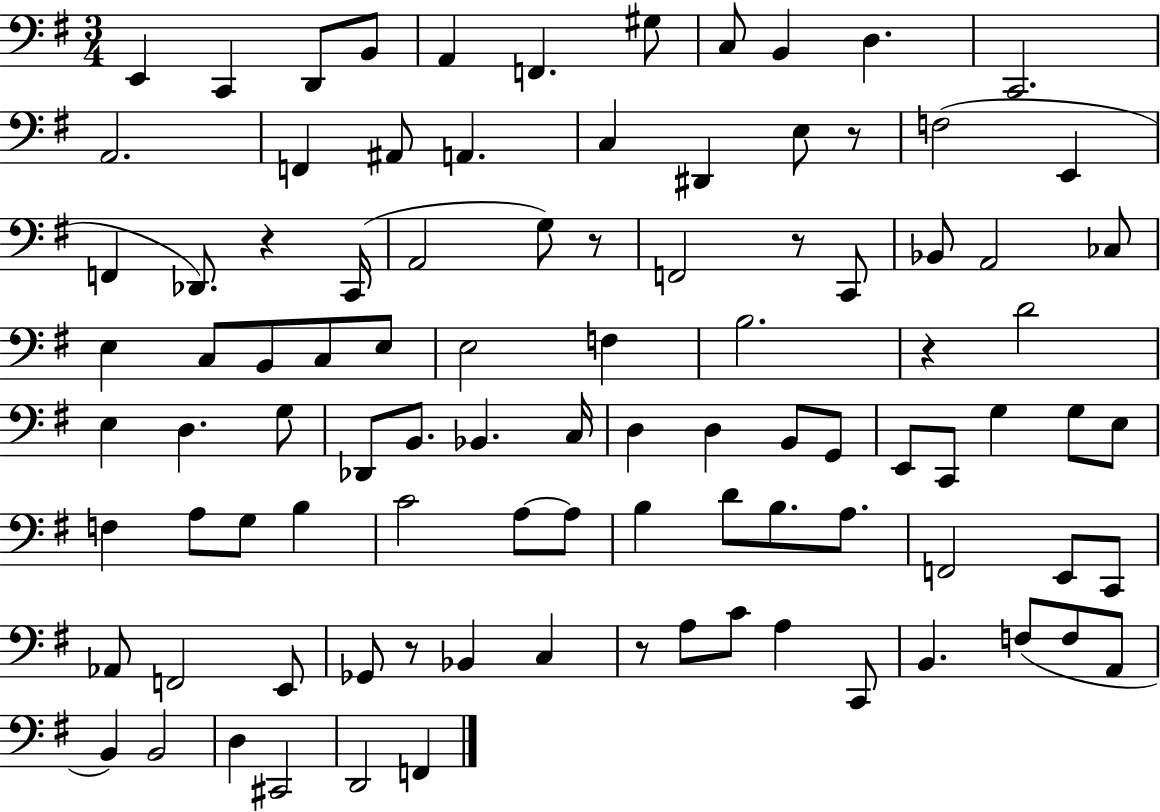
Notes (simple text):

E2/q C2/q D2/e B2/e A2/q F2/q. G#3/e C3/e B2/q D3/q. C2/h. A2/h. F2/q A#2/e A2/q. C3/q D#2/q E3/e R/e F3/h E2/q F2/q Db2/e. R/q C2/s A2/h G3/e R/e F2/h R/e C2/e Bb2/e A2/h Cb3/e E3/q C3/e B2/e C3/e E3/e E3/h F3/q B3/h. R/q D4/h E3/q D3/q. G3/e Db2/e B2/e. Bb2/q. C3/s D3/q D3/q B2/e G2/e E2/e C2/e G3/q G3/e E3/e F3/q A3/e G3/e B3/q C4/h A3/e A3/e B3/q D4/e B3/e. A3/e. F2/h E2/e C2/e Ab2/e F2/h E2/e Gb2/e R/e Bb2/q C3/q R/e A3/e C4/e A3/q C2/e B2/q. F3/e F3/e A2/e B2/q B2/h D3/q C#2/h D2/h F2/q